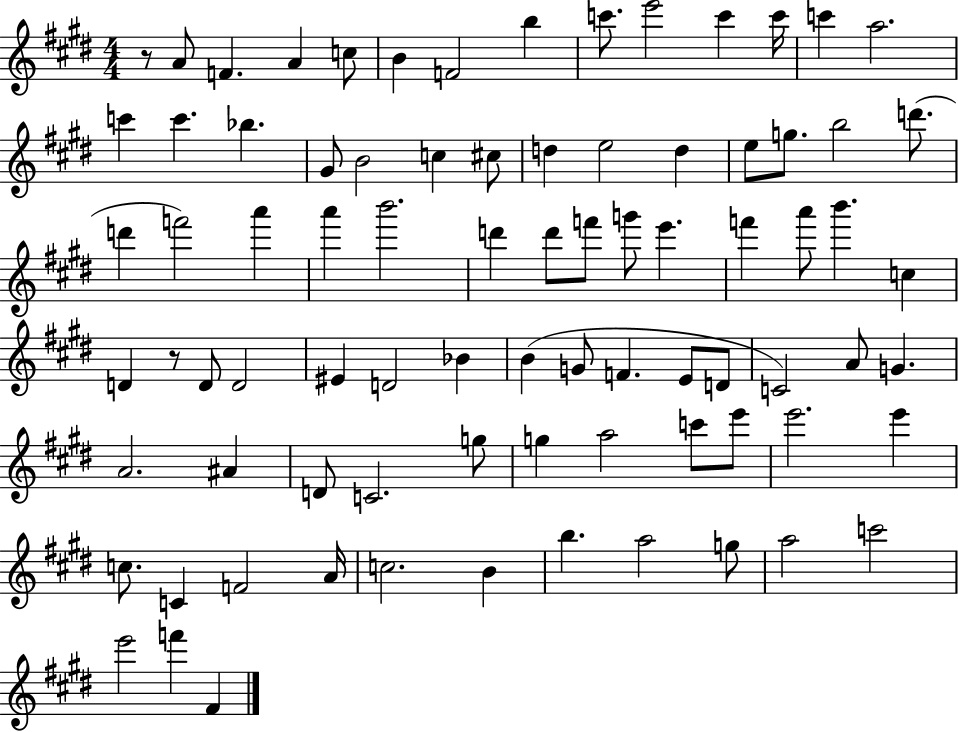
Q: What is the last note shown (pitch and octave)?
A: F#4